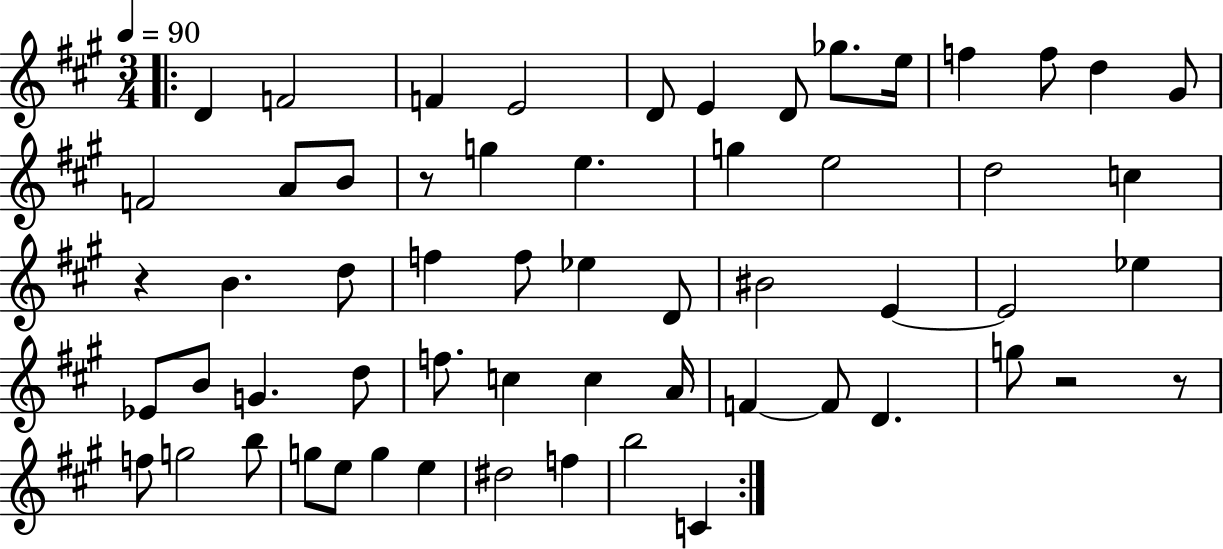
{
  \clef treble
  \numericTimeSignature
  \time 3/4
  \key a \major
  \tempo 4 = 90
  \repeat volta 2 { \bar ".|:" d'4 f'2 | f'4 e'2 | d'8 e'4 d'8 ges''8. e''16 | f''4 f''8 d''4 gis'8 | \break f'2 a'8 b'8 | r8 g''4 e''4. | g''4 e''2 | d''2 c''4 | \break r4 b'4. d''8 | f''4 f''8 ees''4 d'8 | bis'2 e'4~ | e'2 ees''4 | \break ees'8 b'8 g'4. d''8 | f''8. c''4 c''4 a'16 | f'4~ f'8 d'4. | g''8 r2 r8 | \break f''8 g''2 b''8 | g''8 e''8 g''4 e''4 | dis''2 f''4 | b''2 c'4 | \break }
}